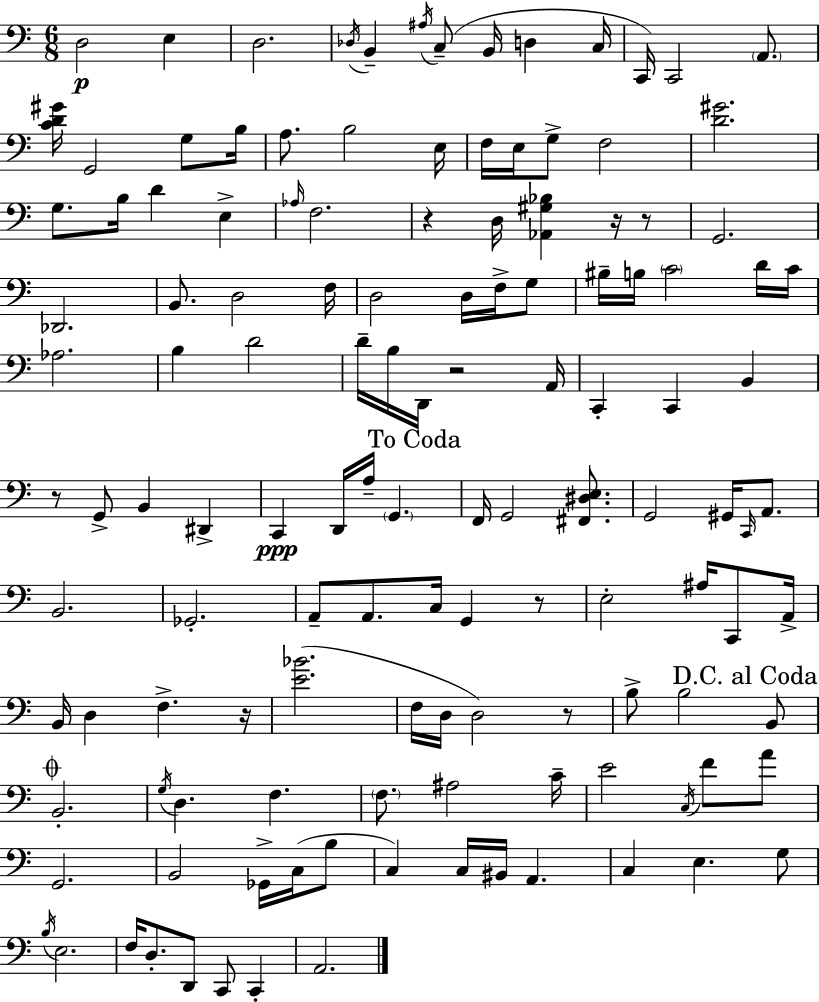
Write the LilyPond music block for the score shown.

{
  \clef bass
  \numericTimeSignature
  \time 6/8
  \key c \major
  d2\p e4 | d2. | \acciaccatura { des16 } b,4-- \acciaccatura { ais16 }( c8-- b,16 d4 c16 | c,16) c,2 \parenthesize a,8. | \break <c' d' gis'>16 g,2 g8 b16 | a8. b2 e16 | f16 e16 g8-> f2 | <d' gis'>2. | \break g8. b16 d'4 e4-> | \grace { aes16 } f2. | r4 d16 <aes, gis bes>4 r16 r8 | g,2. | \break des,2. | b,8. d2 f16 | d2 d16 f16-> g8 | bis16-- b16 \parenthesize c'2 d'16 c'16 | \break aes2. | b4 d'2 | d'16-- b16 d,16 r2 a,16 | c,4-. c,4 b,4 | \break r8 g,8-> b,4 dis,4-> | c,4\ppp d,16 a16-- \parenthesize g,4. | \once \override Score.RehearsalMark.break-visibility = #begin-of-line-invisible \once \override Score.RehearsalMark.self-alignment-X = #RIGHT \mark "To Coda" f,16 g,2 <fis, dis e>8. | g,2 gis,16 \grace { c,16 } a,8. | \break b,2. | ges,2.-. | a,8-- a,8. c16 g,4 r8 | e2-. ais16 c,8 a,16-> | \break b,16 d4 f4.-> r16 | <e' bes'>2.( | f16 d16 d2) r8 | b8-> b2 b,8 | \break \once \override Score.RehearsalMark.break-visibility = #begin-of-line-invisible \once \override Score.RehearsalMark.self-alignment-X = #RIGHT \mark "D.C. al Coda" <>^\markup { \musicglyph "scripts.coda" } b,2.-. | \acciaccatura { g16 } d4. f4. | \parenthesize f8. ais2 c'16-- | e'2 \acciaccatura { c16 } f'8 a'8 | \break g,2. | b,2 ges,16-> c16( b8 | c4) c16 bis,16 a,4. | c4 e4. g8 | \break \acciaccatura { b16 } e2. | f16 d8.-. d,8 c,8 c,4-. | a,2. | \bar "|."
}